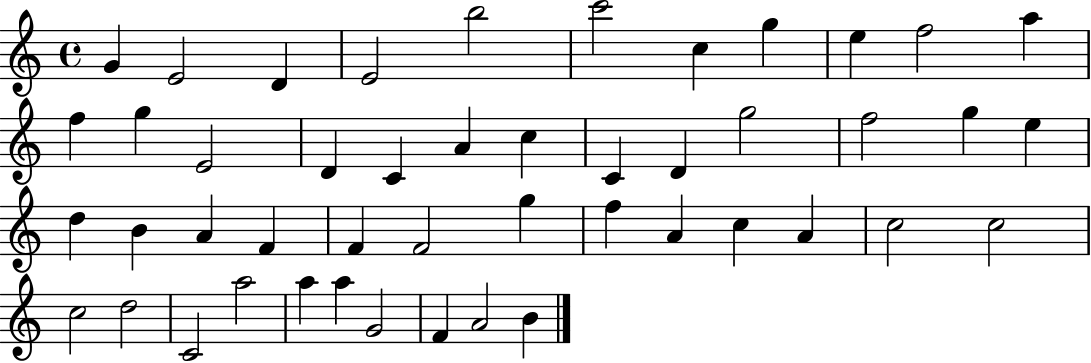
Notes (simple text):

G4/q E4/h D4/q E4/h B5/h C6/h C5/q G5/q E5/q F5/h A5/q F5/q G5/q E4/h D4/q C4/q A4/q C5/q C4/q D4/q G5/h F5/h G5/q E5/q D5/q B4/q A4/q F4/q F4/q F4/h G5/q F5/q A4/q C5/q A4/q C5/h C5/h C5/h D5/h C4/h A5/h A5/q A5/q G4/h F4/q A4/h B4/q